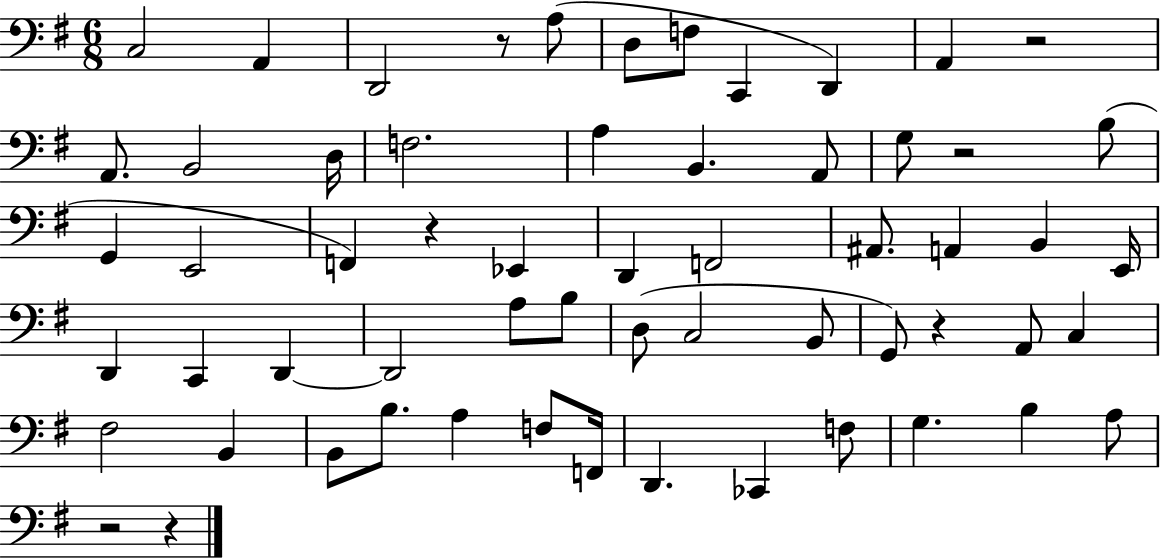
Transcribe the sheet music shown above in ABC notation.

X:1
T:
M:6/8
L:1/8
K:G clef=bass
C,4 A,,2 | D,,4 z (A, | D, =F, C,,2 D,,2) | A,,2 z4 |
A,,3/2 B,,4 D,/2 | =F,6 | A,2 B,,3 A,, | G, z4 (B, |
G,,2 E,,4 | =F,,2) z2 _E,,2 | D,,2 =F,,4 | ^A,,3/2 =A,,2 B,,2 E,,/2 |
D,,2 C,,2 D,,2- | D,,4 A, B, | (D, C,4 B,, | G,,) z2 A,, C,2 |
F,4 B,,2 | B,, B,3/2 A,2 =F, =F,,/2 | D,,3 _C,,2 =F, | G,3 B,2 A, |
z4 z2 |]